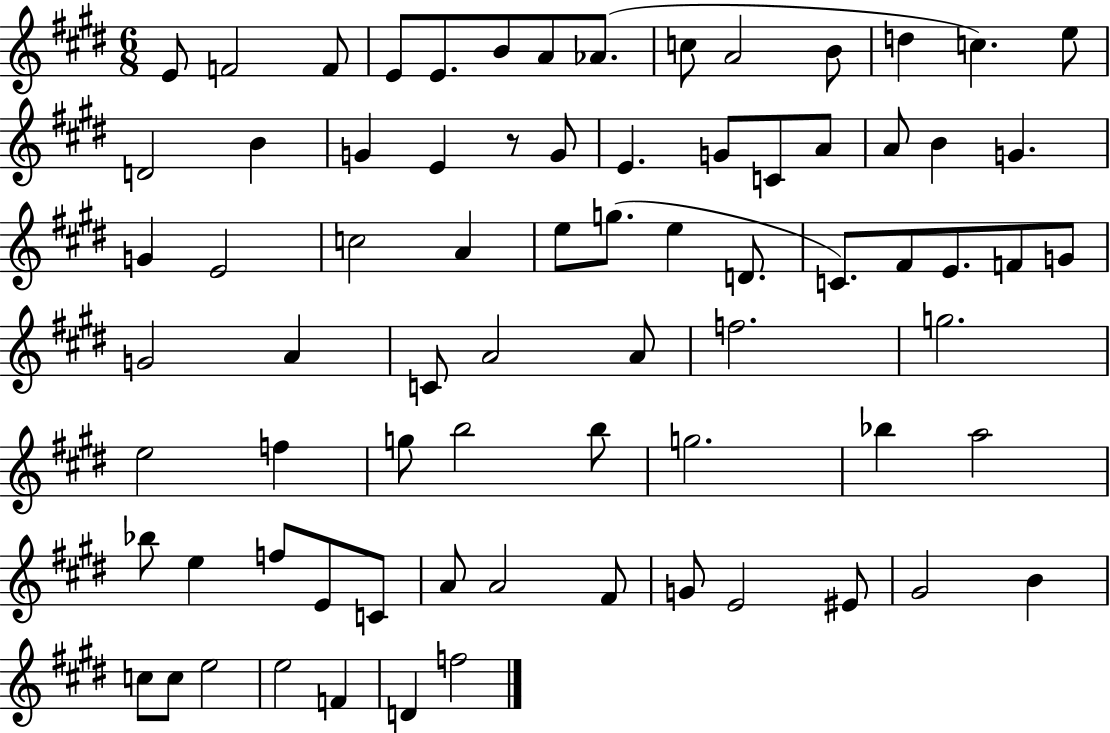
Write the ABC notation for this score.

X:1
T:
M:6/8
L:1/8
K:E
E =F4 =F | E E3/2 B A (_A3/2 | =c A4 B | =d2 =c3) e |
=D4 B2 | =G2 E2 z =G | E3 =G =C A | A B2 =G3 |
=G2 E4 | =c4 A2 | e (=g3/2 e2 =D3/2 | =C3/2) F E3/2 =F =G |
=G4 A2 | =C A4 A | =f6 | =g6 |
e4 =f2 | =g b4 b | =g6 | _b2 a4 |
_b e2 =f E =C | A A4 F | =G E4 ^E | G4 B2 |
=c =c e4 | e4 =F2 | =D2 =f4 |]